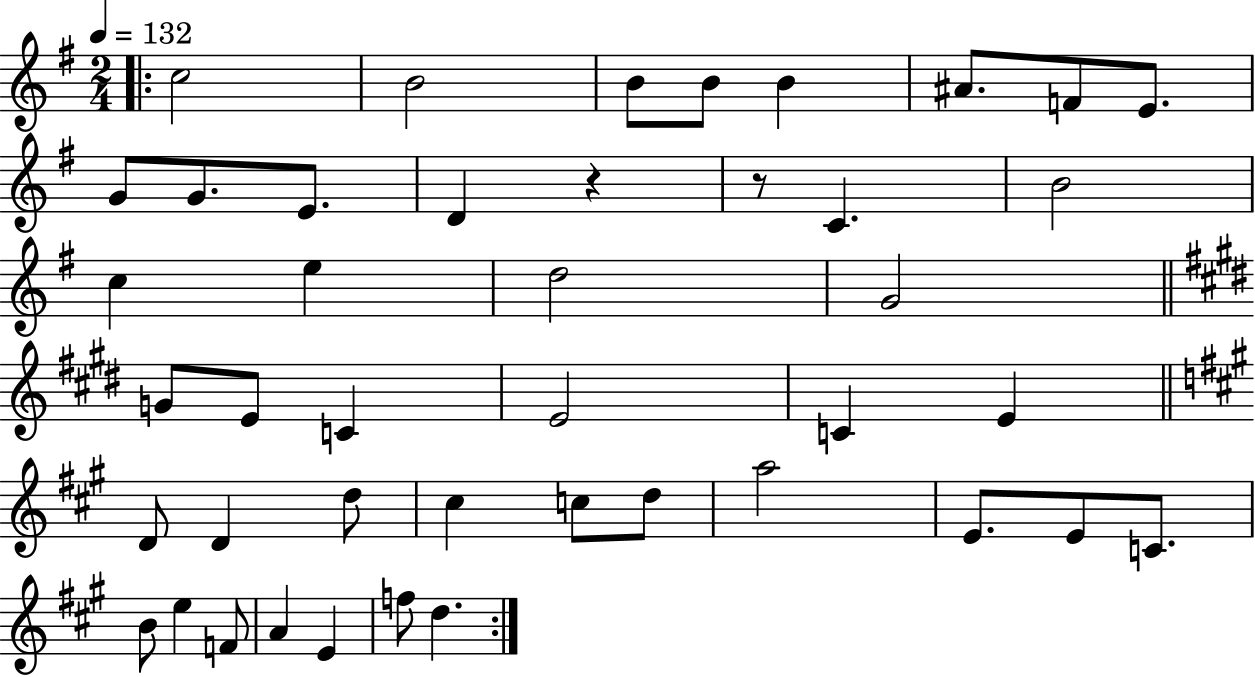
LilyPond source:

{
  \clef treble
  \numericTimeSignature
  \time 2/4
  \key g \major
  \tempo 4 = 132
  \repeat volta 2 { \bar ".|:" c''2 | b'2 | b'8 b'8 b'4 | ais'8. f'8 e'8. | \break g'8 g'8. e'8. | d'4 r4 | r8 c'4. | b'2 | \break c''4 e''4 | d''2 | g'2 | \bar "||" \break \key e \major g'8 e'8 c'4 | e'2 | c'4 e'4 | \bar "||" \break \key a \major d'8 d'4 d''8 | cis''4 c''8 d''8 | a''2 | e'8. e'8 c'8. | \break b'8 e''4 f'8 | a'4 e'4 | f''8 d''4. | }
}